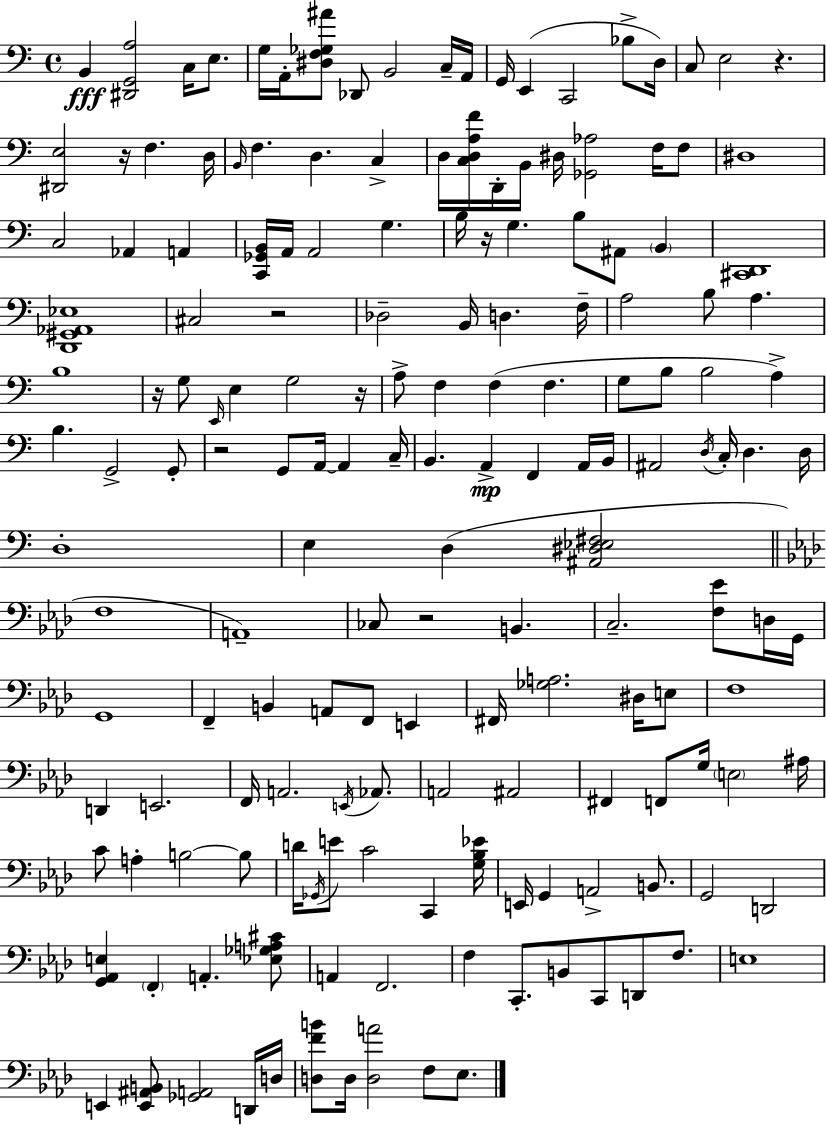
B2/q [D#2,G2,A3]/h C3/s E3/e. G3/s A2/s [D#3,F3,Gb3,A#4]/e Db2/e B2/h C3/s A2/s G2/s E2/q C2/h Bb3/e D3/s C3/e E3/h R/q. [D#2,E3]/h R/s F3/q. D3/s {B2/s} F3/q. D3/q. C3/q D3/s [C3,D3,A3,F4]/s D2/s B2/s D#3/s [Gb2,Ab3]/h F3/s F3/e D#3/w C3/h Ab2/q A2/q [C2,Gb2,B2]/s A2/s A2/h G3/q. B3/s R/s G3/q. B3/e A#2/e B2/q [C#2,D2]/w [D2,G#2,Ab2,Eb3]/w C#3/h R/h Db3/h B2/s D3/q. F3/s A3/h B3/e A3/q. B3/w R/s G3/e {E2/s} E3/q G3/h R/s A3/e F3/q F3/q F3/q. G3/e B3/e B3/h A3/q B3/q. G2/h G2/e R/h G2/e A2/s A2/q C3/s B2/q. A2/q F2/q A2/s B2/s A#2/h {D3/s} C3/s D3/q. D3/s D3/w E3/q D3/q [A#2,D#3,Eb3,F#3]/h F3/w A2/w Cb3/e R/h B2/q. C3/h. [F3,Eb4]/e D3/s G2/s G2/w F2/q B2/q A2/e F2/e E2/q F#2/s [Gb3,A3]/h. D#3/s E3/e F3/w D2/q E2/h. F2/s A2/h. {E2/s} Ab2/e. A2/h A#2/h F#2/q F2/e G3/s E3/h A#3/s C4/e A3/q B3/h B3/e D4/s {Gb2/s} E4/e C4/h C2/q [G3,Bb3,Eb4]/s E2/s G2/q A2/h B2/e. G2/h D2/h [G2,Ab2,E3]/q F2/q A2/q. [Eb3,Gb3,A3,C#4]/e A2/q F2/h. F3/q C2/e. B2/e C2/e D2/e F3/e. E3/w E2/q [E2,A#2,B2]/e [Gb2,A2]/h D2/s D3/s [D3,F4,B4]/e D3/s [D3,A4]/h F3/e Eb3/e.